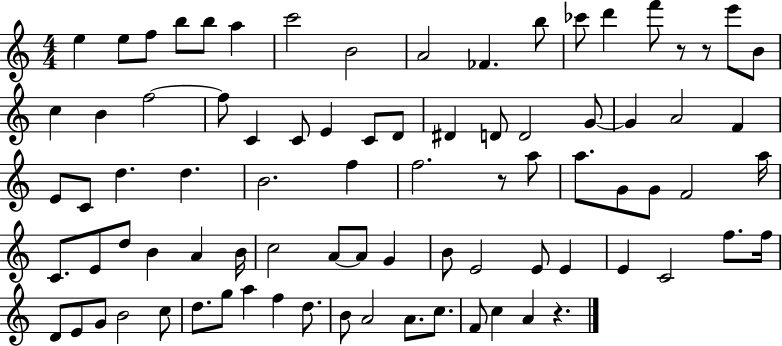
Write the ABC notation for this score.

X:1
T:
M:4/4
L:1/8
K:C
e2 e f b b a2 | c'4 B4 | A4 _F3 b | _c' d'2 f' z z e' B |
c2 B2 f4- | f C2 C E2 C D | ^D2 =D =D4 G- | G2 A4 F2 |
E C d3 d3 | B6 f2 | f6 z a | a3/2 G G F4 a/2 |
C3/2 E d B2 A2 B/2 | c4 A- A G2 | B E4 E E2 | E2 C4 f3/2 f/2 |
D E G B4 c | d3/2 g a2 f2 d3/2 | B A4 A3/2 c3/2 | F c2 A2 z3 |]